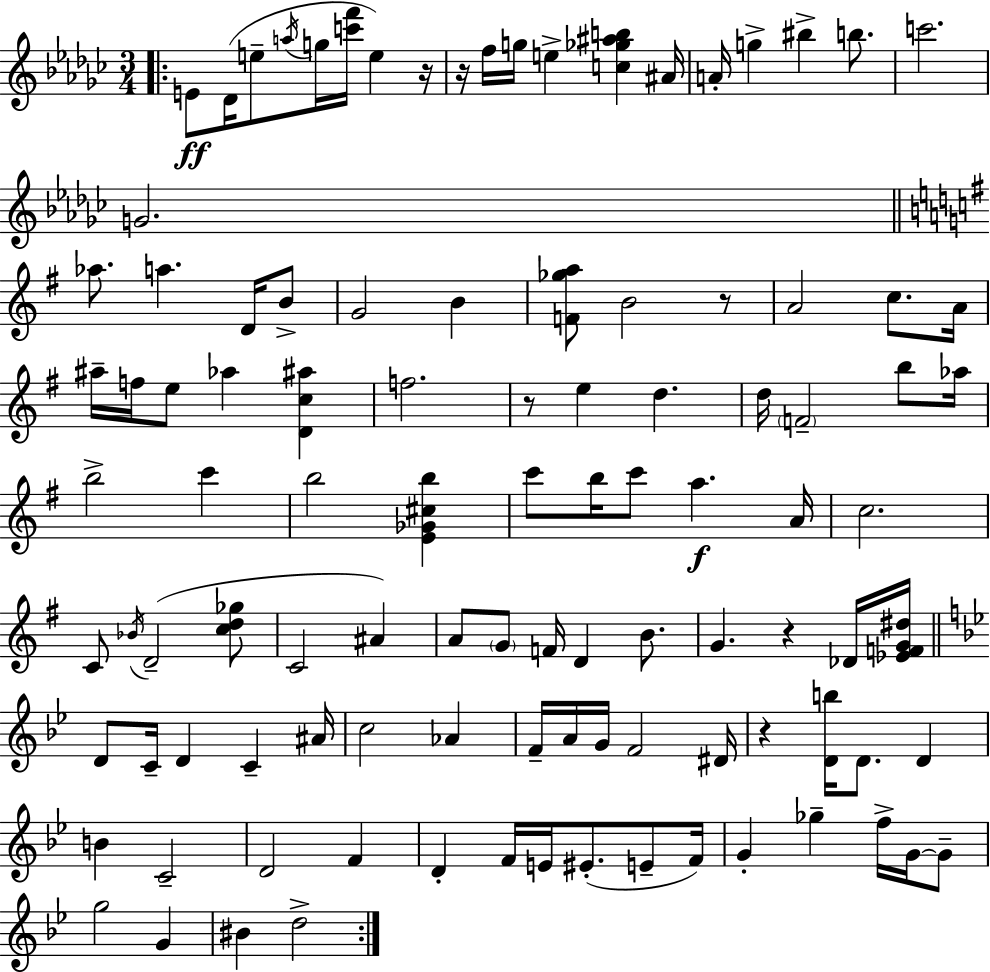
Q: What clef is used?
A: treble